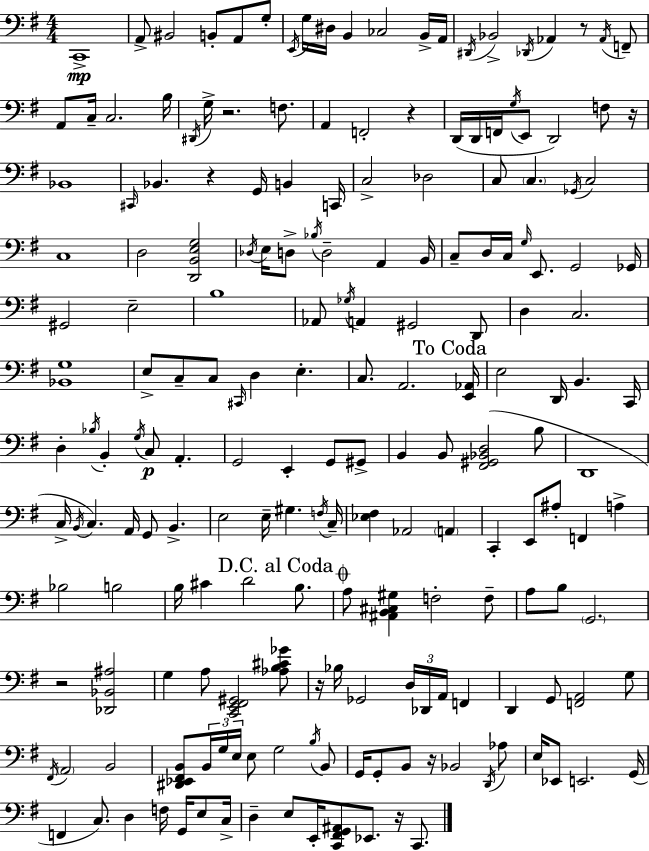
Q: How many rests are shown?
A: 9